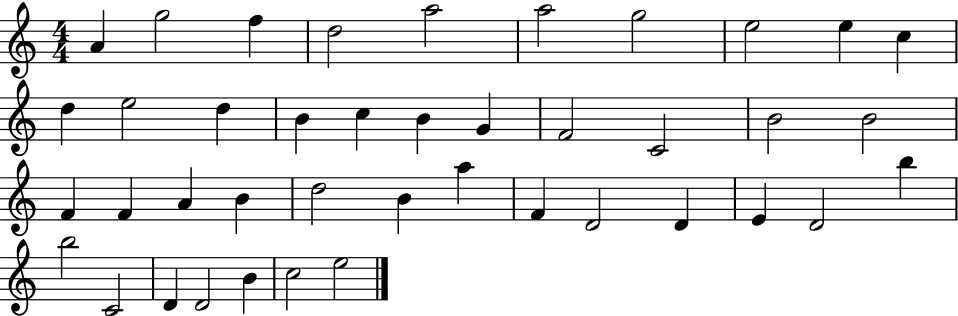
X:1
T:
M:4/4
L:1/8
K:C
A2 g4 f2 | d4 a4 | a4 g4 | e4 e2 c2 |
d2 e4 d2 | B2 c2 B2 G2 | F4 C4 | B4 B4 |
F2 F2 A2 B2 | d4 B2 a2 | F2 D4 D2 | E2 D4 b2 |
b4 C4 | D2 D4 B2 | c4 e4 |]